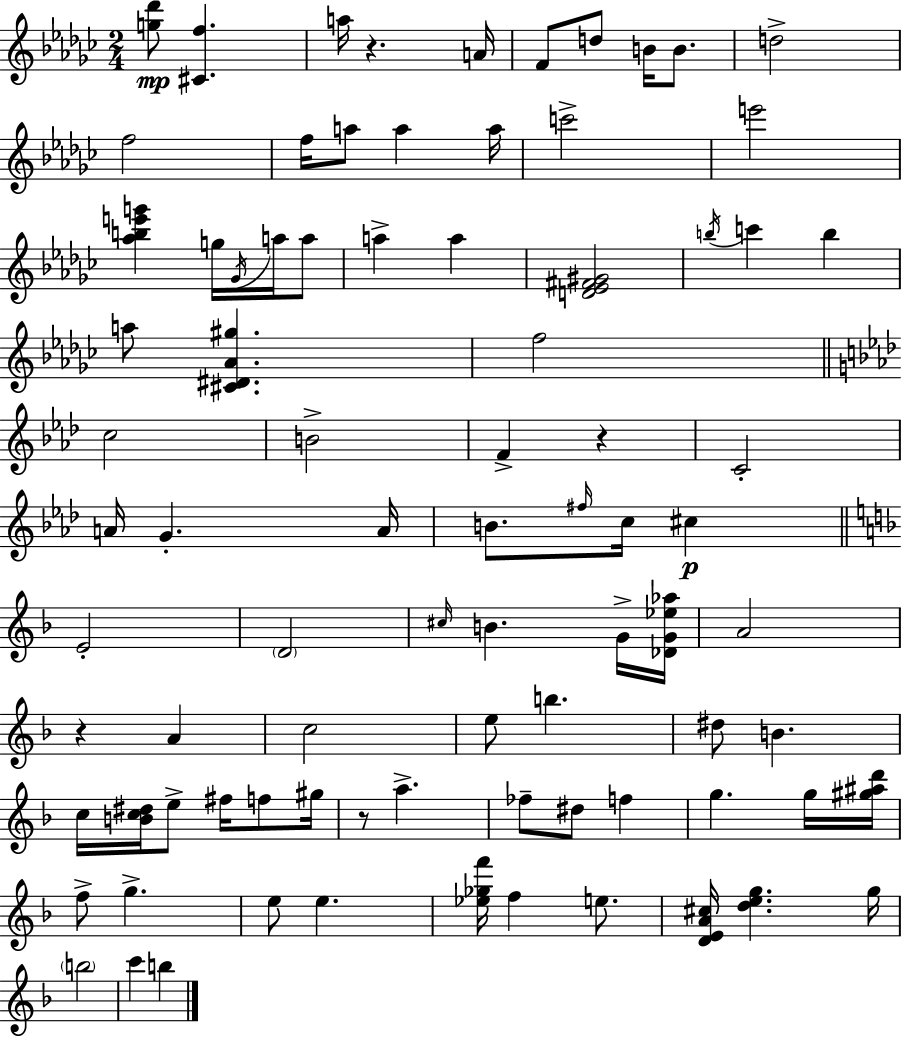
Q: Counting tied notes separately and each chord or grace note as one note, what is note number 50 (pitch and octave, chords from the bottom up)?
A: C5